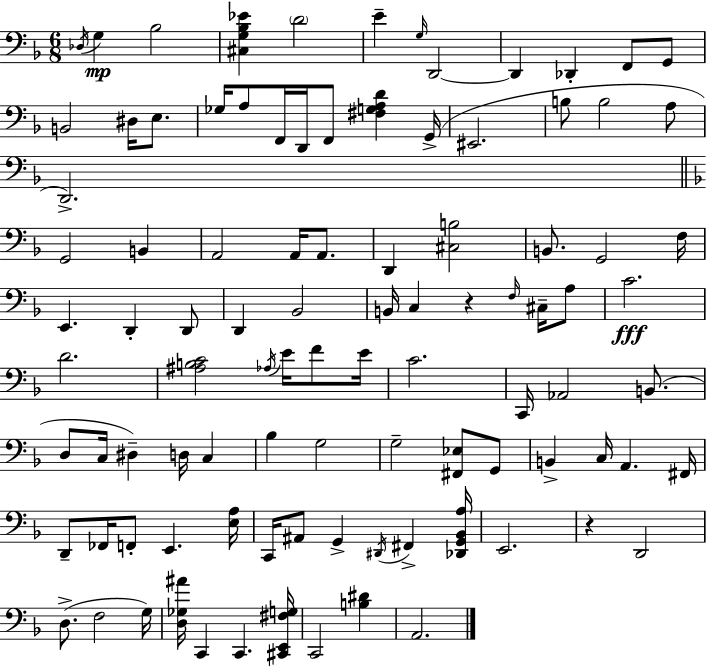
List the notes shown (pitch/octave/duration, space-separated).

{Db3/s} G3/q Bb3/h [C#3,G3,Bb3,Eb4]/q D4/h E4/q {G3/s} D2/h D2/q Db2/q F2/e G2/e B2/h D#3/s E3/e. Gb3/s A3/e F2/s D2/s F2/e [F#3,G3,A3,D4]/q G2/s E#2/h. B3/e B3/h A3/e D2/h. G2/h B2/q A2/h A2/s A2/e. D2/q [C#3,B3]/h B2/e. G2/h F3/s E2/q. D2/q D2/e D2/q Bb2/h B2/s C3/q R/q {F3/s} C#3/s A3/e C4/h. D4/h. [A#3,B3,C4]/h {Ab3/s} E4/s F4/e E4/s C4/h. C2/s Ab2/h B2/e. D3/e C3/s D#3/q D3/s C3/q Bb3/q G3/h G3/h [F#2,Eb3]/e G2/e B2/q C3/s A2/q. F#2/s D2/e Fb2/s F2/e E2/q. [E3,A3]/s C2/s A#2/e G2/q {D#2/s} F#2/q [Db2,G2,Bb2,A3]/s E2/h. R/q D2/h D3/e. F3/h G3/s [D3,Gb3,A#4]/s C2/q C2/q. [C#2,E2,F#3,G3]/s C2/h [B3,D#4]/q A2/h.